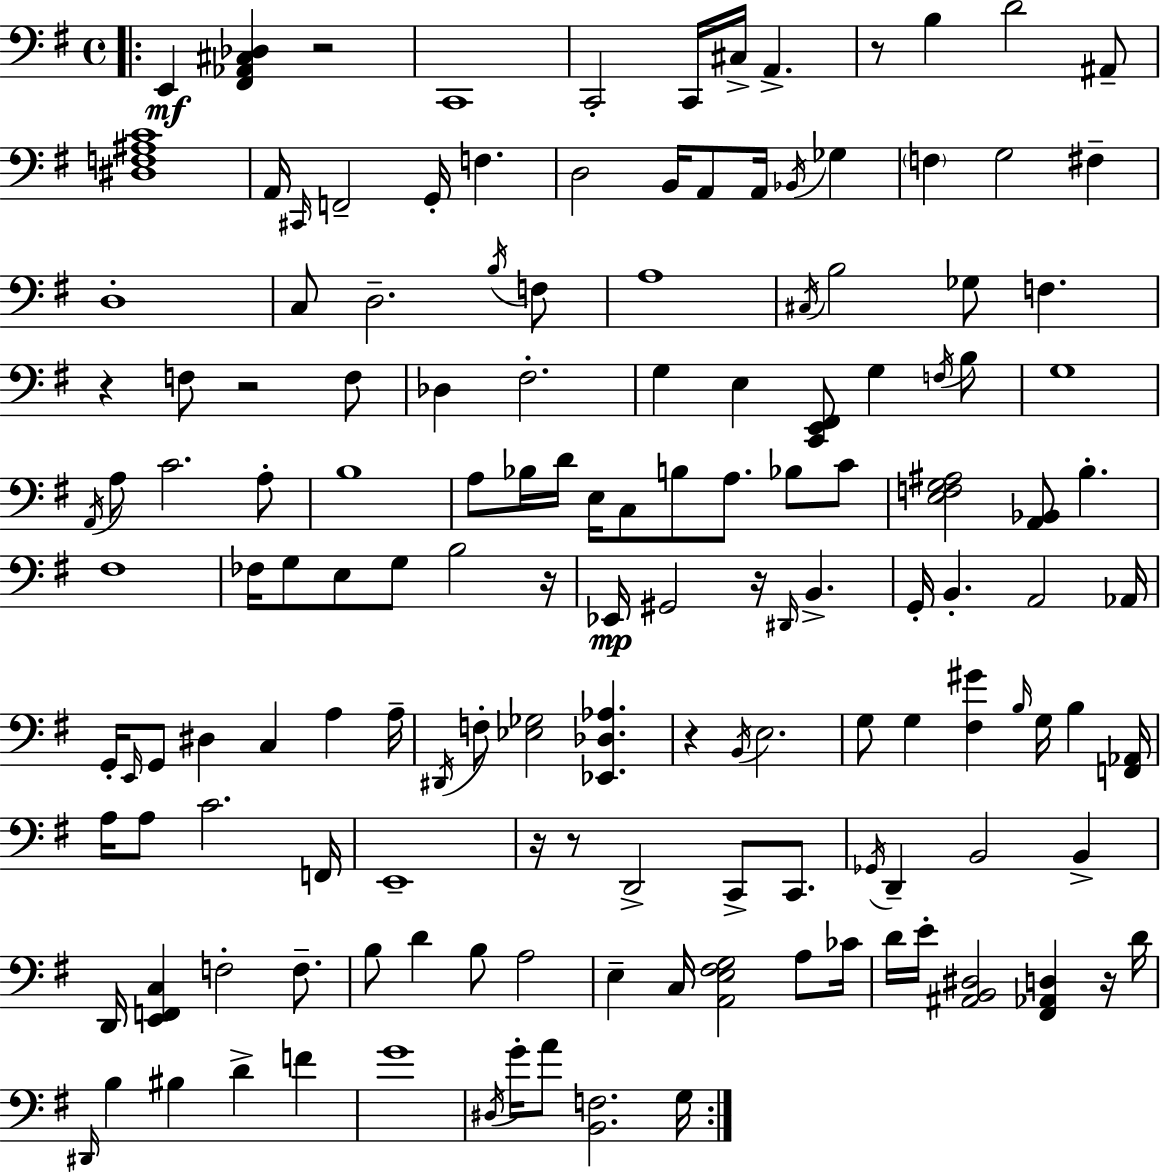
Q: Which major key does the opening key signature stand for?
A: G major